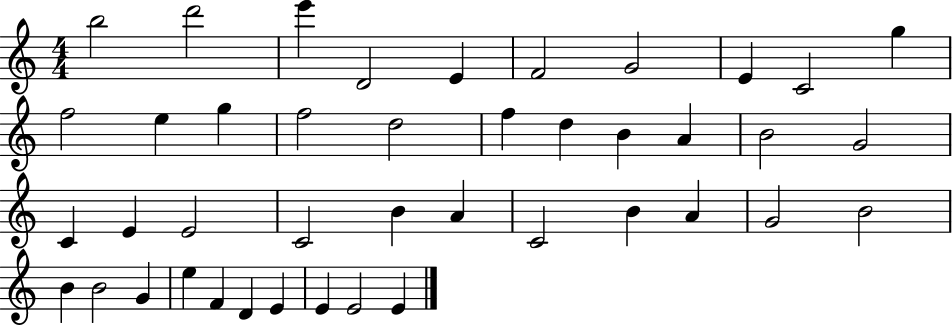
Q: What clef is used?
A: treble